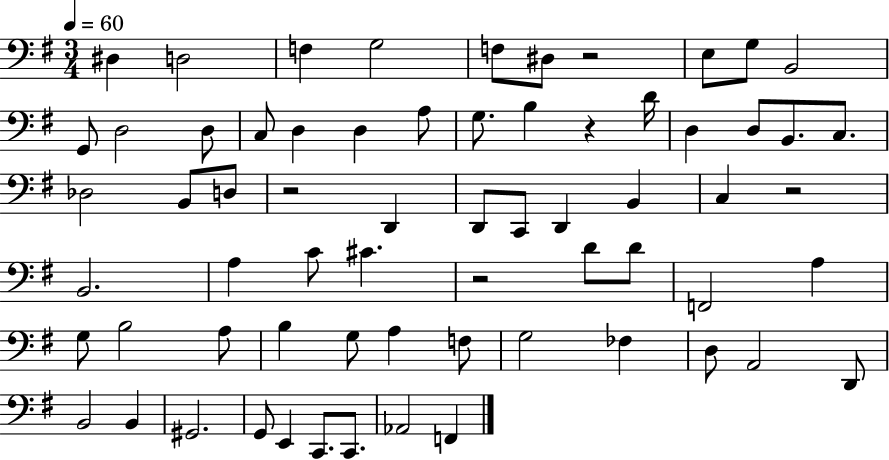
{
  \clef bass
  \numericTimeSignature
  \time 3/4
  \key g \major
  \tempo 4 = 60
  dis4 d2 | f4 g2 | f8 dis8 r2 | e8 g8 b,2 | \break g,8 d2 d8 | c8 d4 d4 a8 | g8. b4 r4 d'16 | d4 d8 b,8. c8. | \break des2 b,8 d8 | r2 d,4 | d,8 c,8 d,4 b,4 | c4 r2 | \break b,2. | a4 c'8 cis'4. | r2 d'8 d'8 | f,2 a4 | \break g8 b2 a8 | b4 g8 a4 f8 | g2 fes4 | d8 a,2 d,8 | \break b,2 b,4 | gis,2. | g,8 e,4 c,8. c,8. | aes,2 f,4 | \break \bar "|."
}